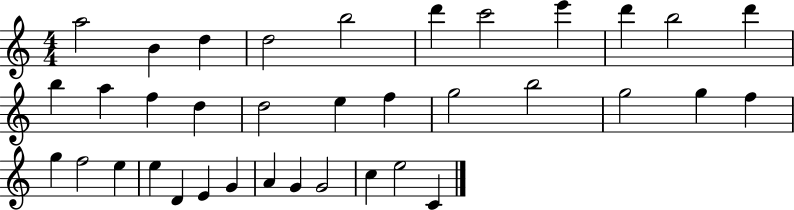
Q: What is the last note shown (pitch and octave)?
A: C4